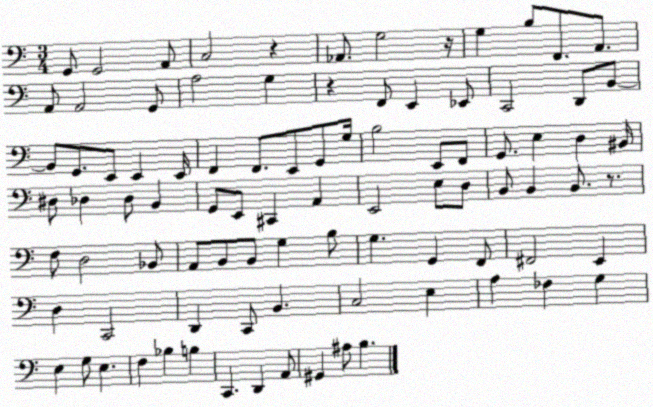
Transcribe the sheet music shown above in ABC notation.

X:1
T:
M:3/4
L:1/8
K:C clef=bass
G,, G,,4 A,, | C,4 z2 | _A,,3/2 G,4 z/2 | G,2 B, F,,3/2 A,,3/2 |
A,, A,,4 G,, | A,4 G,2 | z2 F,, E,,2 _E,, | C,,4 D,, B,,- |
B,, G,,3/2 E,, E,,2 E,,/2 | F,,2 F,,3/2 E,, G,, G,/2 | B,4 E,, F,, | G,,3/2 E,2 D,2 ^B,,/2 |
^D, _D,2 _D, B,,2 | G,, E,, ^C,,2 A,,2 | E,,4 E, D, | B,, B,,2 B,,3/2 z3/2 |
F, D,4 _B,, | A,, B,, B,, G,2 B, | G,3 G,,2 F,, | ^F,,4 E,,2 |
D,2 C,,4 | D,,2 C,, B,,3 | C,4 E,2 | A,2 _F,2 G,2 |
E,2 G, E,3 | F,2 _B,2 =B,2 | C,,3 D,,2 A,, | ^G,,2 ^A, B,3 |]